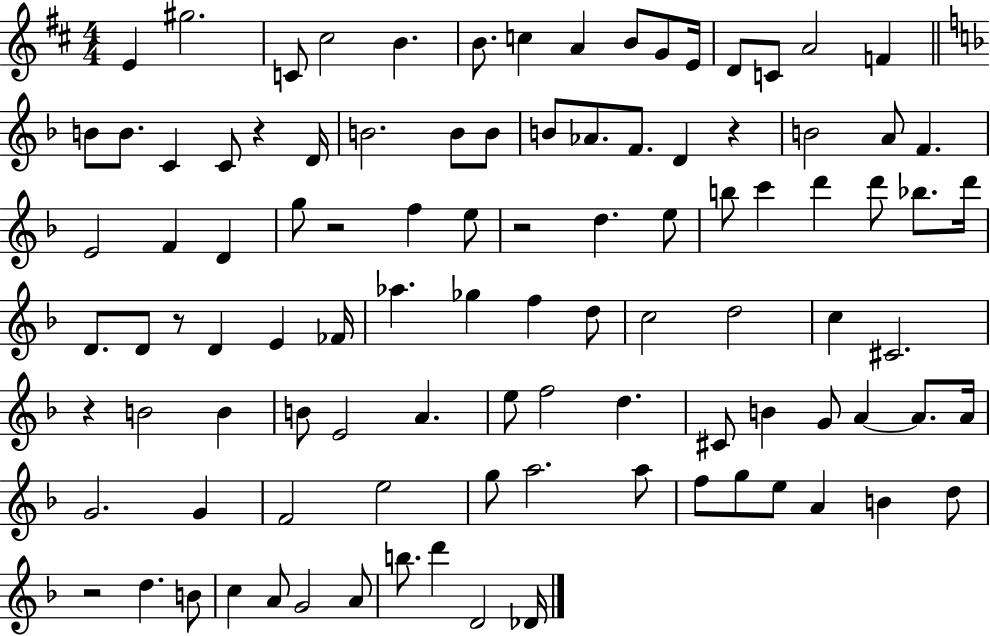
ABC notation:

X:1
T:
M:4/4
L:1/8
K:D
E2 ^g6 | =C ^c4 B3 | B3/2 =c2 A2 B G E/2 | D =C A4 =F2 ||
K:Dm
=B =B3/2 C2 C z2 D/2 | =B6 =B =B | =B _A3/2 F3/2 D2 z2 | =B4 A F3 |
E4 F2 D2 | g z4 f2 e | z4 d3 e | =b c'2 d'2 d' _b3/2 d'/2 |
D3/2 D z D2 E2 _F/2 | _a3 _g2 f2 d | c4 d4 | c2 ^C6 |
z2 =B4 =B2 | =B E4 A3 | e f4 d3 | ^C =B2 G A2- A3/2 A/2 |
G6 G2 | F4 e4 | g a6 a | f g e A2 =B2 d |
z4 d3 =B | c2 A G4 A | =b3/2 d'2 D4 _D/2 |]